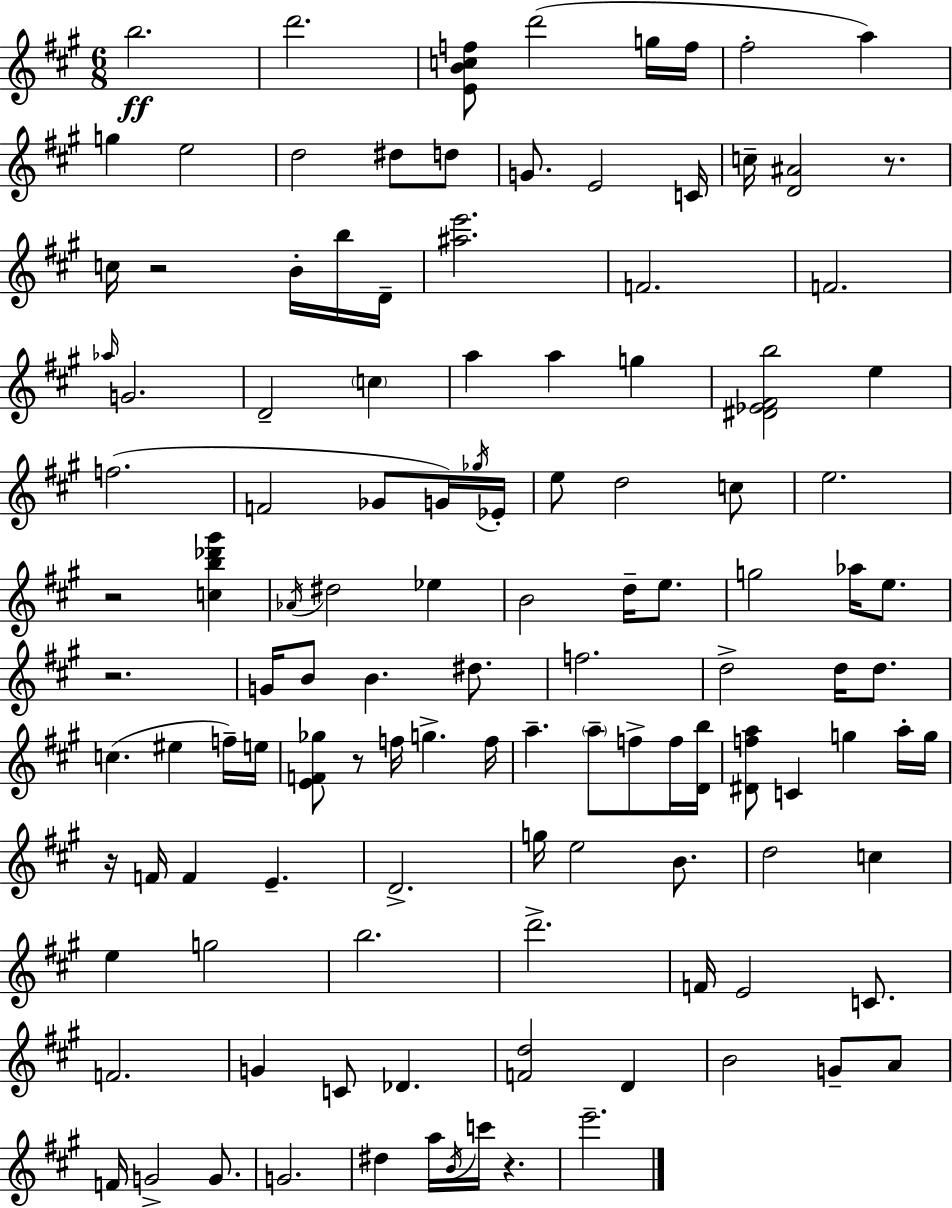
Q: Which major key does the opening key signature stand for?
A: A major